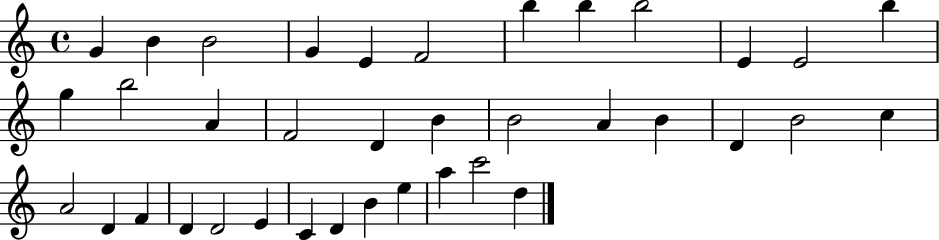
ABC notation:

X:1
T:
M:C
L:1/8
K:C
G2 B2 B4 | G2 E2 F4 | b2 b2 b4 | E2 E4 b2 |
g2 b4 A2 | F4 D2 B2 | B4 A2 B2 | D2 B4 c2 |
A4 D2 F2 | D2 D4 E2 | C2 D2 B2 e2 | a2 c'4 d2 |]